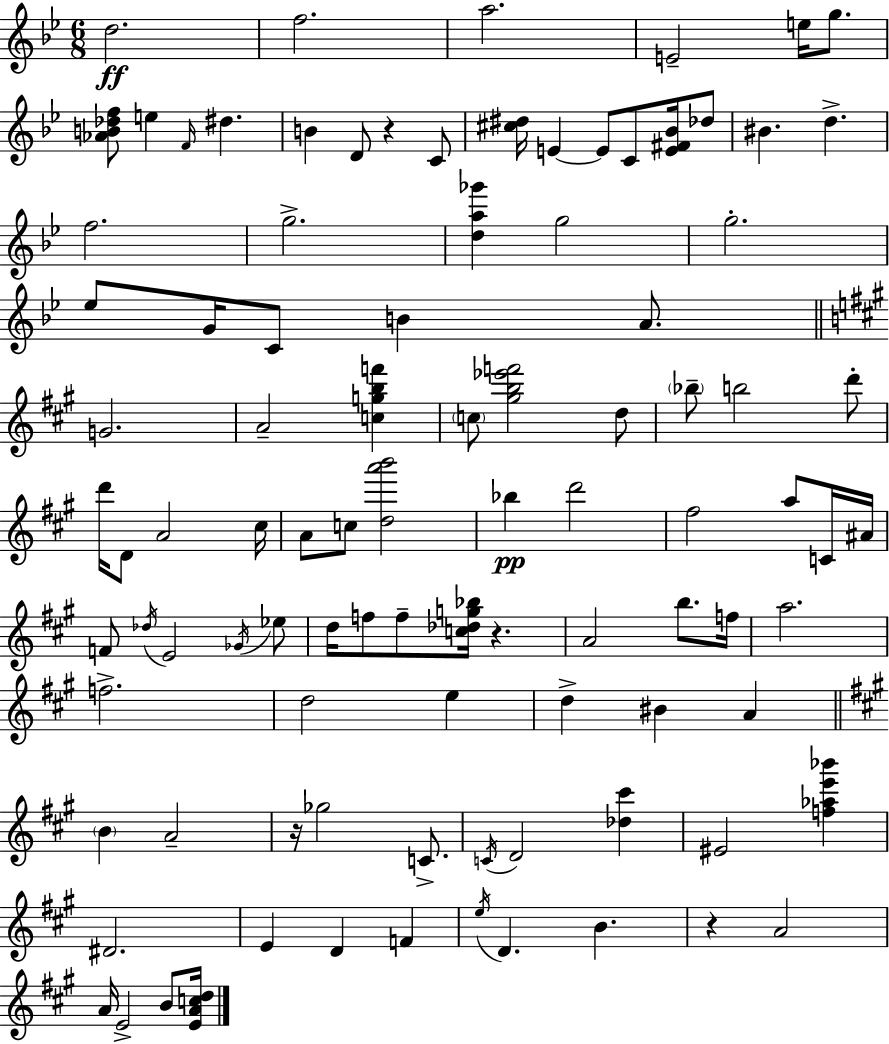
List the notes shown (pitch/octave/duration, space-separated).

D5/h. F5/h. A5/h. E4/h E5/s G5/e. [Ab4,B4,Db5,F5]/e E5/q {F4/s} D#5/q. B4/q D4/e R/q C4/e [C#5,D#5]/s E4/q E4/e C4/e [E4,F#4,Bb4]/s Db5/e B#4/q. D5/q. F5/h. G5/h. [D5,A5,Gb6]/q G5/h G5/h. Eb5/e G4/s C4/e B4/q A4/e. G4/h. A4/h [C5,G5,B5,F6]/q C5/e [G#5,B5,Eb6,F6]/h D5/e Bb5/e B5/h D6/e D6/s D4/e A4/h C#5/s A4/e C5/e [D5,A6,B6]/h Bb5/q D6/h F#5/h A5/e C4/s A#4/s F4/e {Db5/s} E4/h {Gb4/s} Eb5/e D5/s F5/e F5/e [C5,Db5,G5,Bb5]/s R/q. A4/h B5/e. F5/s A5/h. F5/h. D5/h E5/q D5/q B#4/q A4/q B4/q A4/h R/s Gb5/h C4/e. {C4/s} D4/h [Db5,C#6]/q E#4/h [F5,Ab5,E6,Bb6]/q D#4/h. E4/q D4/q F4/q {E5/s} D4/q. B4/q. R/q A4/h A4/s E4/h B4/e [E4,A4,C5,D5]/s